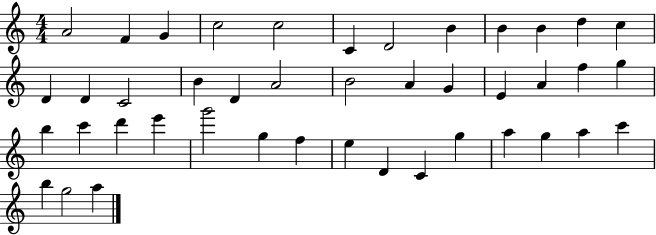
X:1
T:
M:4/4
L:1/8
K:C
A4 F2 G2 | c4 c4 | C2 D4 B2 | B2 B2 d2 c2 |
D2 D2 C4 | B2 D2 A4 | B4 A2 G2 | E2 A2 f2 g2 |
b2 c'2 d'2 e'2 | g'4 g2 f2 | e2 D2 C2 g2 | a2 g2 a2 c'2 |
b2 g4 a2 |]